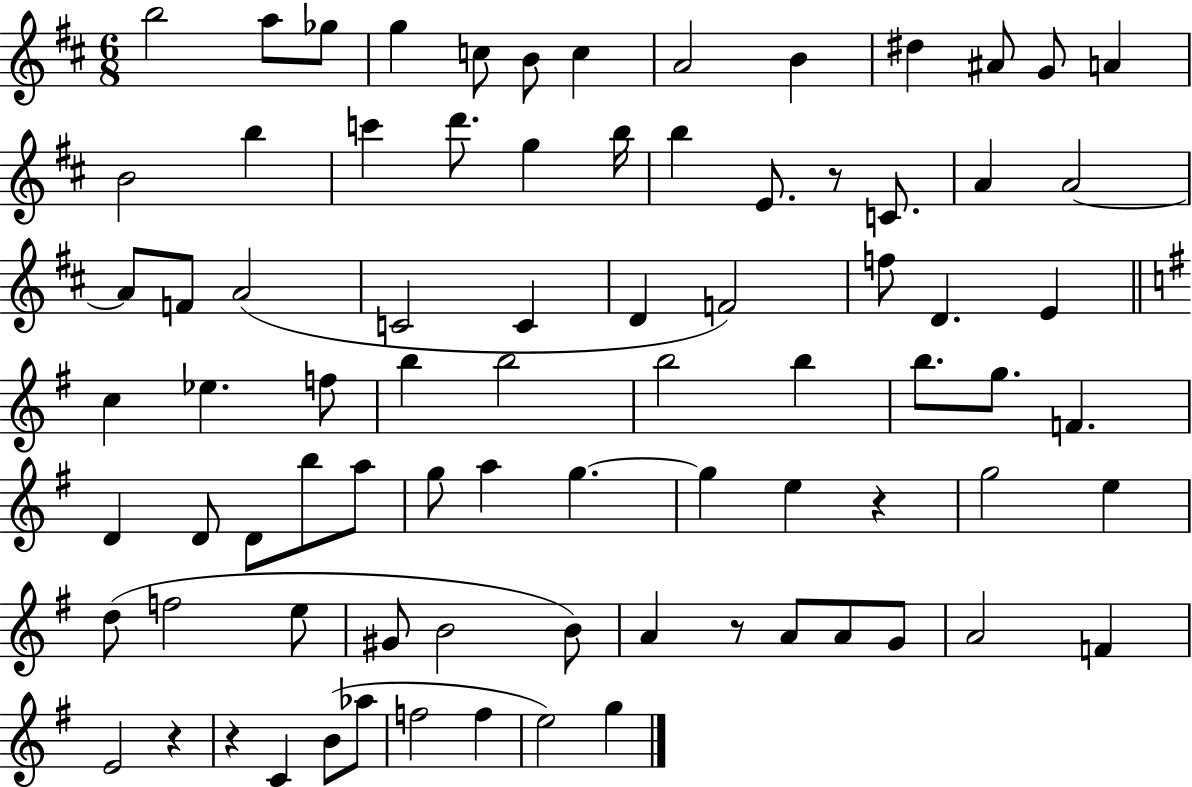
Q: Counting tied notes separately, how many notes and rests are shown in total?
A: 81